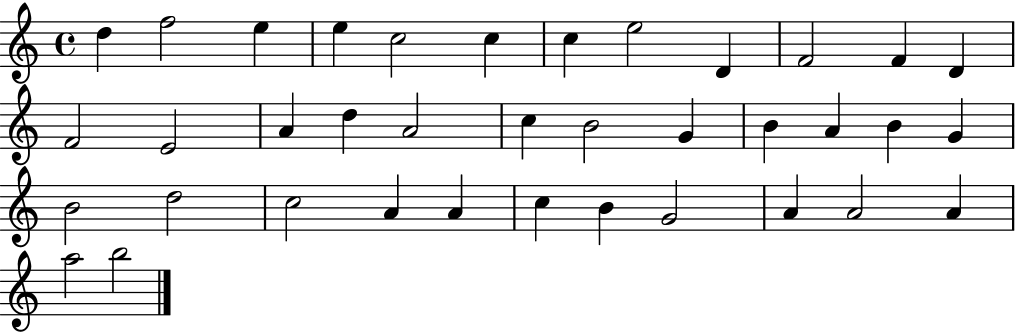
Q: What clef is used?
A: treble